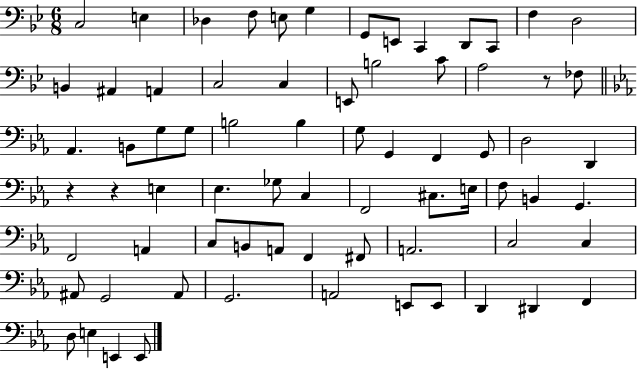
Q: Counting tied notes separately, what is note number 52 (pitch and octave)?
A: F#2